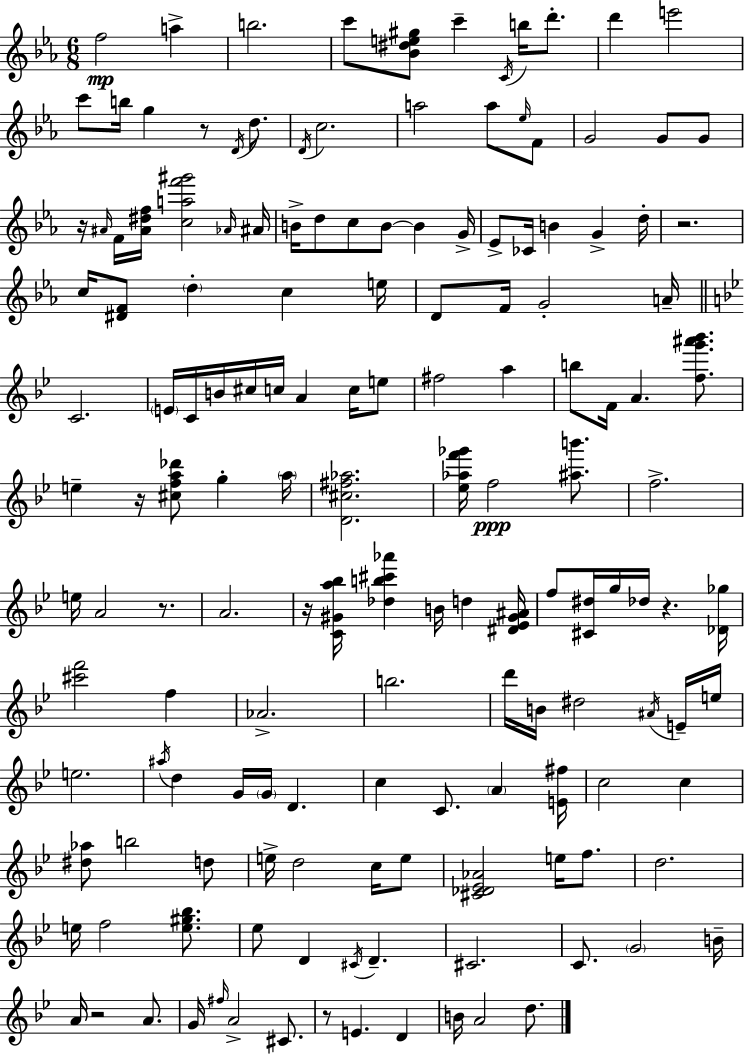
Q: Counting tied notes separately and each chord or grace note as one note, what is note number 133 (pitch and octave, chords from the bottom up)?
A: A4